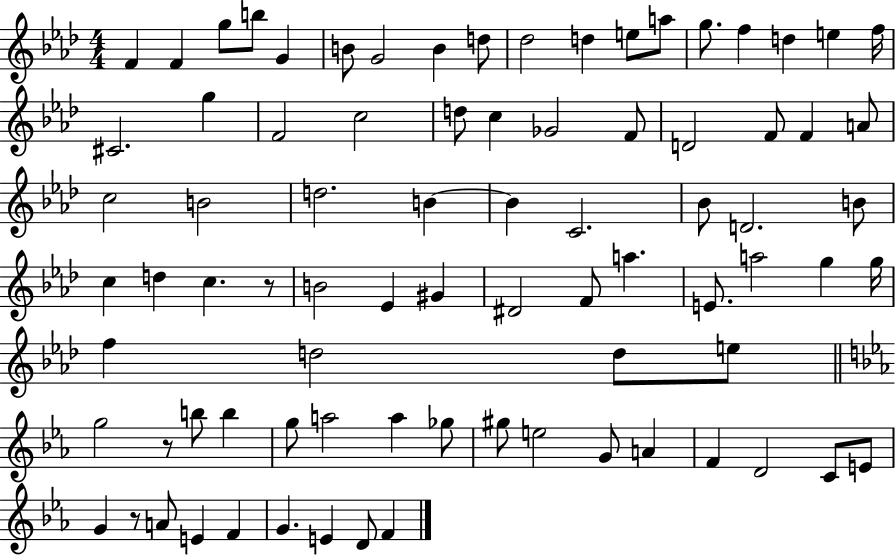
{
  \clef treble
  \numericTimeSignature
  \time 4/4
  \key aes \major
  f'4 f'4 g''8 b''8 g'4 | b'8 g'2 b'4 d''8 | des''2 d''4 e''8 a''8 | g''8. f''4 d''4 e''4 f''16 | \break cis'2. g''4 | f'2 c''2 | d''8 c''4 ges'2 f'8 | d'2 f'8 f'4 a'8 | \break c''2 b'2 | d''2. b'4~ | b'4 c'2. | bes'8 d'2. b'8 | \break c''4 d''4 c''4. r8 | b'2 ees'4 gis'4 | dis'2 f'8 a''4. | e'8. a''2 g''4 g''16 | \break f''4 d''2 d''8 e''8 | \bar "||" \break \key ees \major g''2 r8 b''8 b''4 | g''8 a''2 a''4 ges''8 | gis''8 e''2 g'8 a'4 | f'4 d'2 c'8 e'8 | \break g'4 r8 a'8 e'4 f'4 | g'4. e'4 d'8 f'4 | \bar "|."
}